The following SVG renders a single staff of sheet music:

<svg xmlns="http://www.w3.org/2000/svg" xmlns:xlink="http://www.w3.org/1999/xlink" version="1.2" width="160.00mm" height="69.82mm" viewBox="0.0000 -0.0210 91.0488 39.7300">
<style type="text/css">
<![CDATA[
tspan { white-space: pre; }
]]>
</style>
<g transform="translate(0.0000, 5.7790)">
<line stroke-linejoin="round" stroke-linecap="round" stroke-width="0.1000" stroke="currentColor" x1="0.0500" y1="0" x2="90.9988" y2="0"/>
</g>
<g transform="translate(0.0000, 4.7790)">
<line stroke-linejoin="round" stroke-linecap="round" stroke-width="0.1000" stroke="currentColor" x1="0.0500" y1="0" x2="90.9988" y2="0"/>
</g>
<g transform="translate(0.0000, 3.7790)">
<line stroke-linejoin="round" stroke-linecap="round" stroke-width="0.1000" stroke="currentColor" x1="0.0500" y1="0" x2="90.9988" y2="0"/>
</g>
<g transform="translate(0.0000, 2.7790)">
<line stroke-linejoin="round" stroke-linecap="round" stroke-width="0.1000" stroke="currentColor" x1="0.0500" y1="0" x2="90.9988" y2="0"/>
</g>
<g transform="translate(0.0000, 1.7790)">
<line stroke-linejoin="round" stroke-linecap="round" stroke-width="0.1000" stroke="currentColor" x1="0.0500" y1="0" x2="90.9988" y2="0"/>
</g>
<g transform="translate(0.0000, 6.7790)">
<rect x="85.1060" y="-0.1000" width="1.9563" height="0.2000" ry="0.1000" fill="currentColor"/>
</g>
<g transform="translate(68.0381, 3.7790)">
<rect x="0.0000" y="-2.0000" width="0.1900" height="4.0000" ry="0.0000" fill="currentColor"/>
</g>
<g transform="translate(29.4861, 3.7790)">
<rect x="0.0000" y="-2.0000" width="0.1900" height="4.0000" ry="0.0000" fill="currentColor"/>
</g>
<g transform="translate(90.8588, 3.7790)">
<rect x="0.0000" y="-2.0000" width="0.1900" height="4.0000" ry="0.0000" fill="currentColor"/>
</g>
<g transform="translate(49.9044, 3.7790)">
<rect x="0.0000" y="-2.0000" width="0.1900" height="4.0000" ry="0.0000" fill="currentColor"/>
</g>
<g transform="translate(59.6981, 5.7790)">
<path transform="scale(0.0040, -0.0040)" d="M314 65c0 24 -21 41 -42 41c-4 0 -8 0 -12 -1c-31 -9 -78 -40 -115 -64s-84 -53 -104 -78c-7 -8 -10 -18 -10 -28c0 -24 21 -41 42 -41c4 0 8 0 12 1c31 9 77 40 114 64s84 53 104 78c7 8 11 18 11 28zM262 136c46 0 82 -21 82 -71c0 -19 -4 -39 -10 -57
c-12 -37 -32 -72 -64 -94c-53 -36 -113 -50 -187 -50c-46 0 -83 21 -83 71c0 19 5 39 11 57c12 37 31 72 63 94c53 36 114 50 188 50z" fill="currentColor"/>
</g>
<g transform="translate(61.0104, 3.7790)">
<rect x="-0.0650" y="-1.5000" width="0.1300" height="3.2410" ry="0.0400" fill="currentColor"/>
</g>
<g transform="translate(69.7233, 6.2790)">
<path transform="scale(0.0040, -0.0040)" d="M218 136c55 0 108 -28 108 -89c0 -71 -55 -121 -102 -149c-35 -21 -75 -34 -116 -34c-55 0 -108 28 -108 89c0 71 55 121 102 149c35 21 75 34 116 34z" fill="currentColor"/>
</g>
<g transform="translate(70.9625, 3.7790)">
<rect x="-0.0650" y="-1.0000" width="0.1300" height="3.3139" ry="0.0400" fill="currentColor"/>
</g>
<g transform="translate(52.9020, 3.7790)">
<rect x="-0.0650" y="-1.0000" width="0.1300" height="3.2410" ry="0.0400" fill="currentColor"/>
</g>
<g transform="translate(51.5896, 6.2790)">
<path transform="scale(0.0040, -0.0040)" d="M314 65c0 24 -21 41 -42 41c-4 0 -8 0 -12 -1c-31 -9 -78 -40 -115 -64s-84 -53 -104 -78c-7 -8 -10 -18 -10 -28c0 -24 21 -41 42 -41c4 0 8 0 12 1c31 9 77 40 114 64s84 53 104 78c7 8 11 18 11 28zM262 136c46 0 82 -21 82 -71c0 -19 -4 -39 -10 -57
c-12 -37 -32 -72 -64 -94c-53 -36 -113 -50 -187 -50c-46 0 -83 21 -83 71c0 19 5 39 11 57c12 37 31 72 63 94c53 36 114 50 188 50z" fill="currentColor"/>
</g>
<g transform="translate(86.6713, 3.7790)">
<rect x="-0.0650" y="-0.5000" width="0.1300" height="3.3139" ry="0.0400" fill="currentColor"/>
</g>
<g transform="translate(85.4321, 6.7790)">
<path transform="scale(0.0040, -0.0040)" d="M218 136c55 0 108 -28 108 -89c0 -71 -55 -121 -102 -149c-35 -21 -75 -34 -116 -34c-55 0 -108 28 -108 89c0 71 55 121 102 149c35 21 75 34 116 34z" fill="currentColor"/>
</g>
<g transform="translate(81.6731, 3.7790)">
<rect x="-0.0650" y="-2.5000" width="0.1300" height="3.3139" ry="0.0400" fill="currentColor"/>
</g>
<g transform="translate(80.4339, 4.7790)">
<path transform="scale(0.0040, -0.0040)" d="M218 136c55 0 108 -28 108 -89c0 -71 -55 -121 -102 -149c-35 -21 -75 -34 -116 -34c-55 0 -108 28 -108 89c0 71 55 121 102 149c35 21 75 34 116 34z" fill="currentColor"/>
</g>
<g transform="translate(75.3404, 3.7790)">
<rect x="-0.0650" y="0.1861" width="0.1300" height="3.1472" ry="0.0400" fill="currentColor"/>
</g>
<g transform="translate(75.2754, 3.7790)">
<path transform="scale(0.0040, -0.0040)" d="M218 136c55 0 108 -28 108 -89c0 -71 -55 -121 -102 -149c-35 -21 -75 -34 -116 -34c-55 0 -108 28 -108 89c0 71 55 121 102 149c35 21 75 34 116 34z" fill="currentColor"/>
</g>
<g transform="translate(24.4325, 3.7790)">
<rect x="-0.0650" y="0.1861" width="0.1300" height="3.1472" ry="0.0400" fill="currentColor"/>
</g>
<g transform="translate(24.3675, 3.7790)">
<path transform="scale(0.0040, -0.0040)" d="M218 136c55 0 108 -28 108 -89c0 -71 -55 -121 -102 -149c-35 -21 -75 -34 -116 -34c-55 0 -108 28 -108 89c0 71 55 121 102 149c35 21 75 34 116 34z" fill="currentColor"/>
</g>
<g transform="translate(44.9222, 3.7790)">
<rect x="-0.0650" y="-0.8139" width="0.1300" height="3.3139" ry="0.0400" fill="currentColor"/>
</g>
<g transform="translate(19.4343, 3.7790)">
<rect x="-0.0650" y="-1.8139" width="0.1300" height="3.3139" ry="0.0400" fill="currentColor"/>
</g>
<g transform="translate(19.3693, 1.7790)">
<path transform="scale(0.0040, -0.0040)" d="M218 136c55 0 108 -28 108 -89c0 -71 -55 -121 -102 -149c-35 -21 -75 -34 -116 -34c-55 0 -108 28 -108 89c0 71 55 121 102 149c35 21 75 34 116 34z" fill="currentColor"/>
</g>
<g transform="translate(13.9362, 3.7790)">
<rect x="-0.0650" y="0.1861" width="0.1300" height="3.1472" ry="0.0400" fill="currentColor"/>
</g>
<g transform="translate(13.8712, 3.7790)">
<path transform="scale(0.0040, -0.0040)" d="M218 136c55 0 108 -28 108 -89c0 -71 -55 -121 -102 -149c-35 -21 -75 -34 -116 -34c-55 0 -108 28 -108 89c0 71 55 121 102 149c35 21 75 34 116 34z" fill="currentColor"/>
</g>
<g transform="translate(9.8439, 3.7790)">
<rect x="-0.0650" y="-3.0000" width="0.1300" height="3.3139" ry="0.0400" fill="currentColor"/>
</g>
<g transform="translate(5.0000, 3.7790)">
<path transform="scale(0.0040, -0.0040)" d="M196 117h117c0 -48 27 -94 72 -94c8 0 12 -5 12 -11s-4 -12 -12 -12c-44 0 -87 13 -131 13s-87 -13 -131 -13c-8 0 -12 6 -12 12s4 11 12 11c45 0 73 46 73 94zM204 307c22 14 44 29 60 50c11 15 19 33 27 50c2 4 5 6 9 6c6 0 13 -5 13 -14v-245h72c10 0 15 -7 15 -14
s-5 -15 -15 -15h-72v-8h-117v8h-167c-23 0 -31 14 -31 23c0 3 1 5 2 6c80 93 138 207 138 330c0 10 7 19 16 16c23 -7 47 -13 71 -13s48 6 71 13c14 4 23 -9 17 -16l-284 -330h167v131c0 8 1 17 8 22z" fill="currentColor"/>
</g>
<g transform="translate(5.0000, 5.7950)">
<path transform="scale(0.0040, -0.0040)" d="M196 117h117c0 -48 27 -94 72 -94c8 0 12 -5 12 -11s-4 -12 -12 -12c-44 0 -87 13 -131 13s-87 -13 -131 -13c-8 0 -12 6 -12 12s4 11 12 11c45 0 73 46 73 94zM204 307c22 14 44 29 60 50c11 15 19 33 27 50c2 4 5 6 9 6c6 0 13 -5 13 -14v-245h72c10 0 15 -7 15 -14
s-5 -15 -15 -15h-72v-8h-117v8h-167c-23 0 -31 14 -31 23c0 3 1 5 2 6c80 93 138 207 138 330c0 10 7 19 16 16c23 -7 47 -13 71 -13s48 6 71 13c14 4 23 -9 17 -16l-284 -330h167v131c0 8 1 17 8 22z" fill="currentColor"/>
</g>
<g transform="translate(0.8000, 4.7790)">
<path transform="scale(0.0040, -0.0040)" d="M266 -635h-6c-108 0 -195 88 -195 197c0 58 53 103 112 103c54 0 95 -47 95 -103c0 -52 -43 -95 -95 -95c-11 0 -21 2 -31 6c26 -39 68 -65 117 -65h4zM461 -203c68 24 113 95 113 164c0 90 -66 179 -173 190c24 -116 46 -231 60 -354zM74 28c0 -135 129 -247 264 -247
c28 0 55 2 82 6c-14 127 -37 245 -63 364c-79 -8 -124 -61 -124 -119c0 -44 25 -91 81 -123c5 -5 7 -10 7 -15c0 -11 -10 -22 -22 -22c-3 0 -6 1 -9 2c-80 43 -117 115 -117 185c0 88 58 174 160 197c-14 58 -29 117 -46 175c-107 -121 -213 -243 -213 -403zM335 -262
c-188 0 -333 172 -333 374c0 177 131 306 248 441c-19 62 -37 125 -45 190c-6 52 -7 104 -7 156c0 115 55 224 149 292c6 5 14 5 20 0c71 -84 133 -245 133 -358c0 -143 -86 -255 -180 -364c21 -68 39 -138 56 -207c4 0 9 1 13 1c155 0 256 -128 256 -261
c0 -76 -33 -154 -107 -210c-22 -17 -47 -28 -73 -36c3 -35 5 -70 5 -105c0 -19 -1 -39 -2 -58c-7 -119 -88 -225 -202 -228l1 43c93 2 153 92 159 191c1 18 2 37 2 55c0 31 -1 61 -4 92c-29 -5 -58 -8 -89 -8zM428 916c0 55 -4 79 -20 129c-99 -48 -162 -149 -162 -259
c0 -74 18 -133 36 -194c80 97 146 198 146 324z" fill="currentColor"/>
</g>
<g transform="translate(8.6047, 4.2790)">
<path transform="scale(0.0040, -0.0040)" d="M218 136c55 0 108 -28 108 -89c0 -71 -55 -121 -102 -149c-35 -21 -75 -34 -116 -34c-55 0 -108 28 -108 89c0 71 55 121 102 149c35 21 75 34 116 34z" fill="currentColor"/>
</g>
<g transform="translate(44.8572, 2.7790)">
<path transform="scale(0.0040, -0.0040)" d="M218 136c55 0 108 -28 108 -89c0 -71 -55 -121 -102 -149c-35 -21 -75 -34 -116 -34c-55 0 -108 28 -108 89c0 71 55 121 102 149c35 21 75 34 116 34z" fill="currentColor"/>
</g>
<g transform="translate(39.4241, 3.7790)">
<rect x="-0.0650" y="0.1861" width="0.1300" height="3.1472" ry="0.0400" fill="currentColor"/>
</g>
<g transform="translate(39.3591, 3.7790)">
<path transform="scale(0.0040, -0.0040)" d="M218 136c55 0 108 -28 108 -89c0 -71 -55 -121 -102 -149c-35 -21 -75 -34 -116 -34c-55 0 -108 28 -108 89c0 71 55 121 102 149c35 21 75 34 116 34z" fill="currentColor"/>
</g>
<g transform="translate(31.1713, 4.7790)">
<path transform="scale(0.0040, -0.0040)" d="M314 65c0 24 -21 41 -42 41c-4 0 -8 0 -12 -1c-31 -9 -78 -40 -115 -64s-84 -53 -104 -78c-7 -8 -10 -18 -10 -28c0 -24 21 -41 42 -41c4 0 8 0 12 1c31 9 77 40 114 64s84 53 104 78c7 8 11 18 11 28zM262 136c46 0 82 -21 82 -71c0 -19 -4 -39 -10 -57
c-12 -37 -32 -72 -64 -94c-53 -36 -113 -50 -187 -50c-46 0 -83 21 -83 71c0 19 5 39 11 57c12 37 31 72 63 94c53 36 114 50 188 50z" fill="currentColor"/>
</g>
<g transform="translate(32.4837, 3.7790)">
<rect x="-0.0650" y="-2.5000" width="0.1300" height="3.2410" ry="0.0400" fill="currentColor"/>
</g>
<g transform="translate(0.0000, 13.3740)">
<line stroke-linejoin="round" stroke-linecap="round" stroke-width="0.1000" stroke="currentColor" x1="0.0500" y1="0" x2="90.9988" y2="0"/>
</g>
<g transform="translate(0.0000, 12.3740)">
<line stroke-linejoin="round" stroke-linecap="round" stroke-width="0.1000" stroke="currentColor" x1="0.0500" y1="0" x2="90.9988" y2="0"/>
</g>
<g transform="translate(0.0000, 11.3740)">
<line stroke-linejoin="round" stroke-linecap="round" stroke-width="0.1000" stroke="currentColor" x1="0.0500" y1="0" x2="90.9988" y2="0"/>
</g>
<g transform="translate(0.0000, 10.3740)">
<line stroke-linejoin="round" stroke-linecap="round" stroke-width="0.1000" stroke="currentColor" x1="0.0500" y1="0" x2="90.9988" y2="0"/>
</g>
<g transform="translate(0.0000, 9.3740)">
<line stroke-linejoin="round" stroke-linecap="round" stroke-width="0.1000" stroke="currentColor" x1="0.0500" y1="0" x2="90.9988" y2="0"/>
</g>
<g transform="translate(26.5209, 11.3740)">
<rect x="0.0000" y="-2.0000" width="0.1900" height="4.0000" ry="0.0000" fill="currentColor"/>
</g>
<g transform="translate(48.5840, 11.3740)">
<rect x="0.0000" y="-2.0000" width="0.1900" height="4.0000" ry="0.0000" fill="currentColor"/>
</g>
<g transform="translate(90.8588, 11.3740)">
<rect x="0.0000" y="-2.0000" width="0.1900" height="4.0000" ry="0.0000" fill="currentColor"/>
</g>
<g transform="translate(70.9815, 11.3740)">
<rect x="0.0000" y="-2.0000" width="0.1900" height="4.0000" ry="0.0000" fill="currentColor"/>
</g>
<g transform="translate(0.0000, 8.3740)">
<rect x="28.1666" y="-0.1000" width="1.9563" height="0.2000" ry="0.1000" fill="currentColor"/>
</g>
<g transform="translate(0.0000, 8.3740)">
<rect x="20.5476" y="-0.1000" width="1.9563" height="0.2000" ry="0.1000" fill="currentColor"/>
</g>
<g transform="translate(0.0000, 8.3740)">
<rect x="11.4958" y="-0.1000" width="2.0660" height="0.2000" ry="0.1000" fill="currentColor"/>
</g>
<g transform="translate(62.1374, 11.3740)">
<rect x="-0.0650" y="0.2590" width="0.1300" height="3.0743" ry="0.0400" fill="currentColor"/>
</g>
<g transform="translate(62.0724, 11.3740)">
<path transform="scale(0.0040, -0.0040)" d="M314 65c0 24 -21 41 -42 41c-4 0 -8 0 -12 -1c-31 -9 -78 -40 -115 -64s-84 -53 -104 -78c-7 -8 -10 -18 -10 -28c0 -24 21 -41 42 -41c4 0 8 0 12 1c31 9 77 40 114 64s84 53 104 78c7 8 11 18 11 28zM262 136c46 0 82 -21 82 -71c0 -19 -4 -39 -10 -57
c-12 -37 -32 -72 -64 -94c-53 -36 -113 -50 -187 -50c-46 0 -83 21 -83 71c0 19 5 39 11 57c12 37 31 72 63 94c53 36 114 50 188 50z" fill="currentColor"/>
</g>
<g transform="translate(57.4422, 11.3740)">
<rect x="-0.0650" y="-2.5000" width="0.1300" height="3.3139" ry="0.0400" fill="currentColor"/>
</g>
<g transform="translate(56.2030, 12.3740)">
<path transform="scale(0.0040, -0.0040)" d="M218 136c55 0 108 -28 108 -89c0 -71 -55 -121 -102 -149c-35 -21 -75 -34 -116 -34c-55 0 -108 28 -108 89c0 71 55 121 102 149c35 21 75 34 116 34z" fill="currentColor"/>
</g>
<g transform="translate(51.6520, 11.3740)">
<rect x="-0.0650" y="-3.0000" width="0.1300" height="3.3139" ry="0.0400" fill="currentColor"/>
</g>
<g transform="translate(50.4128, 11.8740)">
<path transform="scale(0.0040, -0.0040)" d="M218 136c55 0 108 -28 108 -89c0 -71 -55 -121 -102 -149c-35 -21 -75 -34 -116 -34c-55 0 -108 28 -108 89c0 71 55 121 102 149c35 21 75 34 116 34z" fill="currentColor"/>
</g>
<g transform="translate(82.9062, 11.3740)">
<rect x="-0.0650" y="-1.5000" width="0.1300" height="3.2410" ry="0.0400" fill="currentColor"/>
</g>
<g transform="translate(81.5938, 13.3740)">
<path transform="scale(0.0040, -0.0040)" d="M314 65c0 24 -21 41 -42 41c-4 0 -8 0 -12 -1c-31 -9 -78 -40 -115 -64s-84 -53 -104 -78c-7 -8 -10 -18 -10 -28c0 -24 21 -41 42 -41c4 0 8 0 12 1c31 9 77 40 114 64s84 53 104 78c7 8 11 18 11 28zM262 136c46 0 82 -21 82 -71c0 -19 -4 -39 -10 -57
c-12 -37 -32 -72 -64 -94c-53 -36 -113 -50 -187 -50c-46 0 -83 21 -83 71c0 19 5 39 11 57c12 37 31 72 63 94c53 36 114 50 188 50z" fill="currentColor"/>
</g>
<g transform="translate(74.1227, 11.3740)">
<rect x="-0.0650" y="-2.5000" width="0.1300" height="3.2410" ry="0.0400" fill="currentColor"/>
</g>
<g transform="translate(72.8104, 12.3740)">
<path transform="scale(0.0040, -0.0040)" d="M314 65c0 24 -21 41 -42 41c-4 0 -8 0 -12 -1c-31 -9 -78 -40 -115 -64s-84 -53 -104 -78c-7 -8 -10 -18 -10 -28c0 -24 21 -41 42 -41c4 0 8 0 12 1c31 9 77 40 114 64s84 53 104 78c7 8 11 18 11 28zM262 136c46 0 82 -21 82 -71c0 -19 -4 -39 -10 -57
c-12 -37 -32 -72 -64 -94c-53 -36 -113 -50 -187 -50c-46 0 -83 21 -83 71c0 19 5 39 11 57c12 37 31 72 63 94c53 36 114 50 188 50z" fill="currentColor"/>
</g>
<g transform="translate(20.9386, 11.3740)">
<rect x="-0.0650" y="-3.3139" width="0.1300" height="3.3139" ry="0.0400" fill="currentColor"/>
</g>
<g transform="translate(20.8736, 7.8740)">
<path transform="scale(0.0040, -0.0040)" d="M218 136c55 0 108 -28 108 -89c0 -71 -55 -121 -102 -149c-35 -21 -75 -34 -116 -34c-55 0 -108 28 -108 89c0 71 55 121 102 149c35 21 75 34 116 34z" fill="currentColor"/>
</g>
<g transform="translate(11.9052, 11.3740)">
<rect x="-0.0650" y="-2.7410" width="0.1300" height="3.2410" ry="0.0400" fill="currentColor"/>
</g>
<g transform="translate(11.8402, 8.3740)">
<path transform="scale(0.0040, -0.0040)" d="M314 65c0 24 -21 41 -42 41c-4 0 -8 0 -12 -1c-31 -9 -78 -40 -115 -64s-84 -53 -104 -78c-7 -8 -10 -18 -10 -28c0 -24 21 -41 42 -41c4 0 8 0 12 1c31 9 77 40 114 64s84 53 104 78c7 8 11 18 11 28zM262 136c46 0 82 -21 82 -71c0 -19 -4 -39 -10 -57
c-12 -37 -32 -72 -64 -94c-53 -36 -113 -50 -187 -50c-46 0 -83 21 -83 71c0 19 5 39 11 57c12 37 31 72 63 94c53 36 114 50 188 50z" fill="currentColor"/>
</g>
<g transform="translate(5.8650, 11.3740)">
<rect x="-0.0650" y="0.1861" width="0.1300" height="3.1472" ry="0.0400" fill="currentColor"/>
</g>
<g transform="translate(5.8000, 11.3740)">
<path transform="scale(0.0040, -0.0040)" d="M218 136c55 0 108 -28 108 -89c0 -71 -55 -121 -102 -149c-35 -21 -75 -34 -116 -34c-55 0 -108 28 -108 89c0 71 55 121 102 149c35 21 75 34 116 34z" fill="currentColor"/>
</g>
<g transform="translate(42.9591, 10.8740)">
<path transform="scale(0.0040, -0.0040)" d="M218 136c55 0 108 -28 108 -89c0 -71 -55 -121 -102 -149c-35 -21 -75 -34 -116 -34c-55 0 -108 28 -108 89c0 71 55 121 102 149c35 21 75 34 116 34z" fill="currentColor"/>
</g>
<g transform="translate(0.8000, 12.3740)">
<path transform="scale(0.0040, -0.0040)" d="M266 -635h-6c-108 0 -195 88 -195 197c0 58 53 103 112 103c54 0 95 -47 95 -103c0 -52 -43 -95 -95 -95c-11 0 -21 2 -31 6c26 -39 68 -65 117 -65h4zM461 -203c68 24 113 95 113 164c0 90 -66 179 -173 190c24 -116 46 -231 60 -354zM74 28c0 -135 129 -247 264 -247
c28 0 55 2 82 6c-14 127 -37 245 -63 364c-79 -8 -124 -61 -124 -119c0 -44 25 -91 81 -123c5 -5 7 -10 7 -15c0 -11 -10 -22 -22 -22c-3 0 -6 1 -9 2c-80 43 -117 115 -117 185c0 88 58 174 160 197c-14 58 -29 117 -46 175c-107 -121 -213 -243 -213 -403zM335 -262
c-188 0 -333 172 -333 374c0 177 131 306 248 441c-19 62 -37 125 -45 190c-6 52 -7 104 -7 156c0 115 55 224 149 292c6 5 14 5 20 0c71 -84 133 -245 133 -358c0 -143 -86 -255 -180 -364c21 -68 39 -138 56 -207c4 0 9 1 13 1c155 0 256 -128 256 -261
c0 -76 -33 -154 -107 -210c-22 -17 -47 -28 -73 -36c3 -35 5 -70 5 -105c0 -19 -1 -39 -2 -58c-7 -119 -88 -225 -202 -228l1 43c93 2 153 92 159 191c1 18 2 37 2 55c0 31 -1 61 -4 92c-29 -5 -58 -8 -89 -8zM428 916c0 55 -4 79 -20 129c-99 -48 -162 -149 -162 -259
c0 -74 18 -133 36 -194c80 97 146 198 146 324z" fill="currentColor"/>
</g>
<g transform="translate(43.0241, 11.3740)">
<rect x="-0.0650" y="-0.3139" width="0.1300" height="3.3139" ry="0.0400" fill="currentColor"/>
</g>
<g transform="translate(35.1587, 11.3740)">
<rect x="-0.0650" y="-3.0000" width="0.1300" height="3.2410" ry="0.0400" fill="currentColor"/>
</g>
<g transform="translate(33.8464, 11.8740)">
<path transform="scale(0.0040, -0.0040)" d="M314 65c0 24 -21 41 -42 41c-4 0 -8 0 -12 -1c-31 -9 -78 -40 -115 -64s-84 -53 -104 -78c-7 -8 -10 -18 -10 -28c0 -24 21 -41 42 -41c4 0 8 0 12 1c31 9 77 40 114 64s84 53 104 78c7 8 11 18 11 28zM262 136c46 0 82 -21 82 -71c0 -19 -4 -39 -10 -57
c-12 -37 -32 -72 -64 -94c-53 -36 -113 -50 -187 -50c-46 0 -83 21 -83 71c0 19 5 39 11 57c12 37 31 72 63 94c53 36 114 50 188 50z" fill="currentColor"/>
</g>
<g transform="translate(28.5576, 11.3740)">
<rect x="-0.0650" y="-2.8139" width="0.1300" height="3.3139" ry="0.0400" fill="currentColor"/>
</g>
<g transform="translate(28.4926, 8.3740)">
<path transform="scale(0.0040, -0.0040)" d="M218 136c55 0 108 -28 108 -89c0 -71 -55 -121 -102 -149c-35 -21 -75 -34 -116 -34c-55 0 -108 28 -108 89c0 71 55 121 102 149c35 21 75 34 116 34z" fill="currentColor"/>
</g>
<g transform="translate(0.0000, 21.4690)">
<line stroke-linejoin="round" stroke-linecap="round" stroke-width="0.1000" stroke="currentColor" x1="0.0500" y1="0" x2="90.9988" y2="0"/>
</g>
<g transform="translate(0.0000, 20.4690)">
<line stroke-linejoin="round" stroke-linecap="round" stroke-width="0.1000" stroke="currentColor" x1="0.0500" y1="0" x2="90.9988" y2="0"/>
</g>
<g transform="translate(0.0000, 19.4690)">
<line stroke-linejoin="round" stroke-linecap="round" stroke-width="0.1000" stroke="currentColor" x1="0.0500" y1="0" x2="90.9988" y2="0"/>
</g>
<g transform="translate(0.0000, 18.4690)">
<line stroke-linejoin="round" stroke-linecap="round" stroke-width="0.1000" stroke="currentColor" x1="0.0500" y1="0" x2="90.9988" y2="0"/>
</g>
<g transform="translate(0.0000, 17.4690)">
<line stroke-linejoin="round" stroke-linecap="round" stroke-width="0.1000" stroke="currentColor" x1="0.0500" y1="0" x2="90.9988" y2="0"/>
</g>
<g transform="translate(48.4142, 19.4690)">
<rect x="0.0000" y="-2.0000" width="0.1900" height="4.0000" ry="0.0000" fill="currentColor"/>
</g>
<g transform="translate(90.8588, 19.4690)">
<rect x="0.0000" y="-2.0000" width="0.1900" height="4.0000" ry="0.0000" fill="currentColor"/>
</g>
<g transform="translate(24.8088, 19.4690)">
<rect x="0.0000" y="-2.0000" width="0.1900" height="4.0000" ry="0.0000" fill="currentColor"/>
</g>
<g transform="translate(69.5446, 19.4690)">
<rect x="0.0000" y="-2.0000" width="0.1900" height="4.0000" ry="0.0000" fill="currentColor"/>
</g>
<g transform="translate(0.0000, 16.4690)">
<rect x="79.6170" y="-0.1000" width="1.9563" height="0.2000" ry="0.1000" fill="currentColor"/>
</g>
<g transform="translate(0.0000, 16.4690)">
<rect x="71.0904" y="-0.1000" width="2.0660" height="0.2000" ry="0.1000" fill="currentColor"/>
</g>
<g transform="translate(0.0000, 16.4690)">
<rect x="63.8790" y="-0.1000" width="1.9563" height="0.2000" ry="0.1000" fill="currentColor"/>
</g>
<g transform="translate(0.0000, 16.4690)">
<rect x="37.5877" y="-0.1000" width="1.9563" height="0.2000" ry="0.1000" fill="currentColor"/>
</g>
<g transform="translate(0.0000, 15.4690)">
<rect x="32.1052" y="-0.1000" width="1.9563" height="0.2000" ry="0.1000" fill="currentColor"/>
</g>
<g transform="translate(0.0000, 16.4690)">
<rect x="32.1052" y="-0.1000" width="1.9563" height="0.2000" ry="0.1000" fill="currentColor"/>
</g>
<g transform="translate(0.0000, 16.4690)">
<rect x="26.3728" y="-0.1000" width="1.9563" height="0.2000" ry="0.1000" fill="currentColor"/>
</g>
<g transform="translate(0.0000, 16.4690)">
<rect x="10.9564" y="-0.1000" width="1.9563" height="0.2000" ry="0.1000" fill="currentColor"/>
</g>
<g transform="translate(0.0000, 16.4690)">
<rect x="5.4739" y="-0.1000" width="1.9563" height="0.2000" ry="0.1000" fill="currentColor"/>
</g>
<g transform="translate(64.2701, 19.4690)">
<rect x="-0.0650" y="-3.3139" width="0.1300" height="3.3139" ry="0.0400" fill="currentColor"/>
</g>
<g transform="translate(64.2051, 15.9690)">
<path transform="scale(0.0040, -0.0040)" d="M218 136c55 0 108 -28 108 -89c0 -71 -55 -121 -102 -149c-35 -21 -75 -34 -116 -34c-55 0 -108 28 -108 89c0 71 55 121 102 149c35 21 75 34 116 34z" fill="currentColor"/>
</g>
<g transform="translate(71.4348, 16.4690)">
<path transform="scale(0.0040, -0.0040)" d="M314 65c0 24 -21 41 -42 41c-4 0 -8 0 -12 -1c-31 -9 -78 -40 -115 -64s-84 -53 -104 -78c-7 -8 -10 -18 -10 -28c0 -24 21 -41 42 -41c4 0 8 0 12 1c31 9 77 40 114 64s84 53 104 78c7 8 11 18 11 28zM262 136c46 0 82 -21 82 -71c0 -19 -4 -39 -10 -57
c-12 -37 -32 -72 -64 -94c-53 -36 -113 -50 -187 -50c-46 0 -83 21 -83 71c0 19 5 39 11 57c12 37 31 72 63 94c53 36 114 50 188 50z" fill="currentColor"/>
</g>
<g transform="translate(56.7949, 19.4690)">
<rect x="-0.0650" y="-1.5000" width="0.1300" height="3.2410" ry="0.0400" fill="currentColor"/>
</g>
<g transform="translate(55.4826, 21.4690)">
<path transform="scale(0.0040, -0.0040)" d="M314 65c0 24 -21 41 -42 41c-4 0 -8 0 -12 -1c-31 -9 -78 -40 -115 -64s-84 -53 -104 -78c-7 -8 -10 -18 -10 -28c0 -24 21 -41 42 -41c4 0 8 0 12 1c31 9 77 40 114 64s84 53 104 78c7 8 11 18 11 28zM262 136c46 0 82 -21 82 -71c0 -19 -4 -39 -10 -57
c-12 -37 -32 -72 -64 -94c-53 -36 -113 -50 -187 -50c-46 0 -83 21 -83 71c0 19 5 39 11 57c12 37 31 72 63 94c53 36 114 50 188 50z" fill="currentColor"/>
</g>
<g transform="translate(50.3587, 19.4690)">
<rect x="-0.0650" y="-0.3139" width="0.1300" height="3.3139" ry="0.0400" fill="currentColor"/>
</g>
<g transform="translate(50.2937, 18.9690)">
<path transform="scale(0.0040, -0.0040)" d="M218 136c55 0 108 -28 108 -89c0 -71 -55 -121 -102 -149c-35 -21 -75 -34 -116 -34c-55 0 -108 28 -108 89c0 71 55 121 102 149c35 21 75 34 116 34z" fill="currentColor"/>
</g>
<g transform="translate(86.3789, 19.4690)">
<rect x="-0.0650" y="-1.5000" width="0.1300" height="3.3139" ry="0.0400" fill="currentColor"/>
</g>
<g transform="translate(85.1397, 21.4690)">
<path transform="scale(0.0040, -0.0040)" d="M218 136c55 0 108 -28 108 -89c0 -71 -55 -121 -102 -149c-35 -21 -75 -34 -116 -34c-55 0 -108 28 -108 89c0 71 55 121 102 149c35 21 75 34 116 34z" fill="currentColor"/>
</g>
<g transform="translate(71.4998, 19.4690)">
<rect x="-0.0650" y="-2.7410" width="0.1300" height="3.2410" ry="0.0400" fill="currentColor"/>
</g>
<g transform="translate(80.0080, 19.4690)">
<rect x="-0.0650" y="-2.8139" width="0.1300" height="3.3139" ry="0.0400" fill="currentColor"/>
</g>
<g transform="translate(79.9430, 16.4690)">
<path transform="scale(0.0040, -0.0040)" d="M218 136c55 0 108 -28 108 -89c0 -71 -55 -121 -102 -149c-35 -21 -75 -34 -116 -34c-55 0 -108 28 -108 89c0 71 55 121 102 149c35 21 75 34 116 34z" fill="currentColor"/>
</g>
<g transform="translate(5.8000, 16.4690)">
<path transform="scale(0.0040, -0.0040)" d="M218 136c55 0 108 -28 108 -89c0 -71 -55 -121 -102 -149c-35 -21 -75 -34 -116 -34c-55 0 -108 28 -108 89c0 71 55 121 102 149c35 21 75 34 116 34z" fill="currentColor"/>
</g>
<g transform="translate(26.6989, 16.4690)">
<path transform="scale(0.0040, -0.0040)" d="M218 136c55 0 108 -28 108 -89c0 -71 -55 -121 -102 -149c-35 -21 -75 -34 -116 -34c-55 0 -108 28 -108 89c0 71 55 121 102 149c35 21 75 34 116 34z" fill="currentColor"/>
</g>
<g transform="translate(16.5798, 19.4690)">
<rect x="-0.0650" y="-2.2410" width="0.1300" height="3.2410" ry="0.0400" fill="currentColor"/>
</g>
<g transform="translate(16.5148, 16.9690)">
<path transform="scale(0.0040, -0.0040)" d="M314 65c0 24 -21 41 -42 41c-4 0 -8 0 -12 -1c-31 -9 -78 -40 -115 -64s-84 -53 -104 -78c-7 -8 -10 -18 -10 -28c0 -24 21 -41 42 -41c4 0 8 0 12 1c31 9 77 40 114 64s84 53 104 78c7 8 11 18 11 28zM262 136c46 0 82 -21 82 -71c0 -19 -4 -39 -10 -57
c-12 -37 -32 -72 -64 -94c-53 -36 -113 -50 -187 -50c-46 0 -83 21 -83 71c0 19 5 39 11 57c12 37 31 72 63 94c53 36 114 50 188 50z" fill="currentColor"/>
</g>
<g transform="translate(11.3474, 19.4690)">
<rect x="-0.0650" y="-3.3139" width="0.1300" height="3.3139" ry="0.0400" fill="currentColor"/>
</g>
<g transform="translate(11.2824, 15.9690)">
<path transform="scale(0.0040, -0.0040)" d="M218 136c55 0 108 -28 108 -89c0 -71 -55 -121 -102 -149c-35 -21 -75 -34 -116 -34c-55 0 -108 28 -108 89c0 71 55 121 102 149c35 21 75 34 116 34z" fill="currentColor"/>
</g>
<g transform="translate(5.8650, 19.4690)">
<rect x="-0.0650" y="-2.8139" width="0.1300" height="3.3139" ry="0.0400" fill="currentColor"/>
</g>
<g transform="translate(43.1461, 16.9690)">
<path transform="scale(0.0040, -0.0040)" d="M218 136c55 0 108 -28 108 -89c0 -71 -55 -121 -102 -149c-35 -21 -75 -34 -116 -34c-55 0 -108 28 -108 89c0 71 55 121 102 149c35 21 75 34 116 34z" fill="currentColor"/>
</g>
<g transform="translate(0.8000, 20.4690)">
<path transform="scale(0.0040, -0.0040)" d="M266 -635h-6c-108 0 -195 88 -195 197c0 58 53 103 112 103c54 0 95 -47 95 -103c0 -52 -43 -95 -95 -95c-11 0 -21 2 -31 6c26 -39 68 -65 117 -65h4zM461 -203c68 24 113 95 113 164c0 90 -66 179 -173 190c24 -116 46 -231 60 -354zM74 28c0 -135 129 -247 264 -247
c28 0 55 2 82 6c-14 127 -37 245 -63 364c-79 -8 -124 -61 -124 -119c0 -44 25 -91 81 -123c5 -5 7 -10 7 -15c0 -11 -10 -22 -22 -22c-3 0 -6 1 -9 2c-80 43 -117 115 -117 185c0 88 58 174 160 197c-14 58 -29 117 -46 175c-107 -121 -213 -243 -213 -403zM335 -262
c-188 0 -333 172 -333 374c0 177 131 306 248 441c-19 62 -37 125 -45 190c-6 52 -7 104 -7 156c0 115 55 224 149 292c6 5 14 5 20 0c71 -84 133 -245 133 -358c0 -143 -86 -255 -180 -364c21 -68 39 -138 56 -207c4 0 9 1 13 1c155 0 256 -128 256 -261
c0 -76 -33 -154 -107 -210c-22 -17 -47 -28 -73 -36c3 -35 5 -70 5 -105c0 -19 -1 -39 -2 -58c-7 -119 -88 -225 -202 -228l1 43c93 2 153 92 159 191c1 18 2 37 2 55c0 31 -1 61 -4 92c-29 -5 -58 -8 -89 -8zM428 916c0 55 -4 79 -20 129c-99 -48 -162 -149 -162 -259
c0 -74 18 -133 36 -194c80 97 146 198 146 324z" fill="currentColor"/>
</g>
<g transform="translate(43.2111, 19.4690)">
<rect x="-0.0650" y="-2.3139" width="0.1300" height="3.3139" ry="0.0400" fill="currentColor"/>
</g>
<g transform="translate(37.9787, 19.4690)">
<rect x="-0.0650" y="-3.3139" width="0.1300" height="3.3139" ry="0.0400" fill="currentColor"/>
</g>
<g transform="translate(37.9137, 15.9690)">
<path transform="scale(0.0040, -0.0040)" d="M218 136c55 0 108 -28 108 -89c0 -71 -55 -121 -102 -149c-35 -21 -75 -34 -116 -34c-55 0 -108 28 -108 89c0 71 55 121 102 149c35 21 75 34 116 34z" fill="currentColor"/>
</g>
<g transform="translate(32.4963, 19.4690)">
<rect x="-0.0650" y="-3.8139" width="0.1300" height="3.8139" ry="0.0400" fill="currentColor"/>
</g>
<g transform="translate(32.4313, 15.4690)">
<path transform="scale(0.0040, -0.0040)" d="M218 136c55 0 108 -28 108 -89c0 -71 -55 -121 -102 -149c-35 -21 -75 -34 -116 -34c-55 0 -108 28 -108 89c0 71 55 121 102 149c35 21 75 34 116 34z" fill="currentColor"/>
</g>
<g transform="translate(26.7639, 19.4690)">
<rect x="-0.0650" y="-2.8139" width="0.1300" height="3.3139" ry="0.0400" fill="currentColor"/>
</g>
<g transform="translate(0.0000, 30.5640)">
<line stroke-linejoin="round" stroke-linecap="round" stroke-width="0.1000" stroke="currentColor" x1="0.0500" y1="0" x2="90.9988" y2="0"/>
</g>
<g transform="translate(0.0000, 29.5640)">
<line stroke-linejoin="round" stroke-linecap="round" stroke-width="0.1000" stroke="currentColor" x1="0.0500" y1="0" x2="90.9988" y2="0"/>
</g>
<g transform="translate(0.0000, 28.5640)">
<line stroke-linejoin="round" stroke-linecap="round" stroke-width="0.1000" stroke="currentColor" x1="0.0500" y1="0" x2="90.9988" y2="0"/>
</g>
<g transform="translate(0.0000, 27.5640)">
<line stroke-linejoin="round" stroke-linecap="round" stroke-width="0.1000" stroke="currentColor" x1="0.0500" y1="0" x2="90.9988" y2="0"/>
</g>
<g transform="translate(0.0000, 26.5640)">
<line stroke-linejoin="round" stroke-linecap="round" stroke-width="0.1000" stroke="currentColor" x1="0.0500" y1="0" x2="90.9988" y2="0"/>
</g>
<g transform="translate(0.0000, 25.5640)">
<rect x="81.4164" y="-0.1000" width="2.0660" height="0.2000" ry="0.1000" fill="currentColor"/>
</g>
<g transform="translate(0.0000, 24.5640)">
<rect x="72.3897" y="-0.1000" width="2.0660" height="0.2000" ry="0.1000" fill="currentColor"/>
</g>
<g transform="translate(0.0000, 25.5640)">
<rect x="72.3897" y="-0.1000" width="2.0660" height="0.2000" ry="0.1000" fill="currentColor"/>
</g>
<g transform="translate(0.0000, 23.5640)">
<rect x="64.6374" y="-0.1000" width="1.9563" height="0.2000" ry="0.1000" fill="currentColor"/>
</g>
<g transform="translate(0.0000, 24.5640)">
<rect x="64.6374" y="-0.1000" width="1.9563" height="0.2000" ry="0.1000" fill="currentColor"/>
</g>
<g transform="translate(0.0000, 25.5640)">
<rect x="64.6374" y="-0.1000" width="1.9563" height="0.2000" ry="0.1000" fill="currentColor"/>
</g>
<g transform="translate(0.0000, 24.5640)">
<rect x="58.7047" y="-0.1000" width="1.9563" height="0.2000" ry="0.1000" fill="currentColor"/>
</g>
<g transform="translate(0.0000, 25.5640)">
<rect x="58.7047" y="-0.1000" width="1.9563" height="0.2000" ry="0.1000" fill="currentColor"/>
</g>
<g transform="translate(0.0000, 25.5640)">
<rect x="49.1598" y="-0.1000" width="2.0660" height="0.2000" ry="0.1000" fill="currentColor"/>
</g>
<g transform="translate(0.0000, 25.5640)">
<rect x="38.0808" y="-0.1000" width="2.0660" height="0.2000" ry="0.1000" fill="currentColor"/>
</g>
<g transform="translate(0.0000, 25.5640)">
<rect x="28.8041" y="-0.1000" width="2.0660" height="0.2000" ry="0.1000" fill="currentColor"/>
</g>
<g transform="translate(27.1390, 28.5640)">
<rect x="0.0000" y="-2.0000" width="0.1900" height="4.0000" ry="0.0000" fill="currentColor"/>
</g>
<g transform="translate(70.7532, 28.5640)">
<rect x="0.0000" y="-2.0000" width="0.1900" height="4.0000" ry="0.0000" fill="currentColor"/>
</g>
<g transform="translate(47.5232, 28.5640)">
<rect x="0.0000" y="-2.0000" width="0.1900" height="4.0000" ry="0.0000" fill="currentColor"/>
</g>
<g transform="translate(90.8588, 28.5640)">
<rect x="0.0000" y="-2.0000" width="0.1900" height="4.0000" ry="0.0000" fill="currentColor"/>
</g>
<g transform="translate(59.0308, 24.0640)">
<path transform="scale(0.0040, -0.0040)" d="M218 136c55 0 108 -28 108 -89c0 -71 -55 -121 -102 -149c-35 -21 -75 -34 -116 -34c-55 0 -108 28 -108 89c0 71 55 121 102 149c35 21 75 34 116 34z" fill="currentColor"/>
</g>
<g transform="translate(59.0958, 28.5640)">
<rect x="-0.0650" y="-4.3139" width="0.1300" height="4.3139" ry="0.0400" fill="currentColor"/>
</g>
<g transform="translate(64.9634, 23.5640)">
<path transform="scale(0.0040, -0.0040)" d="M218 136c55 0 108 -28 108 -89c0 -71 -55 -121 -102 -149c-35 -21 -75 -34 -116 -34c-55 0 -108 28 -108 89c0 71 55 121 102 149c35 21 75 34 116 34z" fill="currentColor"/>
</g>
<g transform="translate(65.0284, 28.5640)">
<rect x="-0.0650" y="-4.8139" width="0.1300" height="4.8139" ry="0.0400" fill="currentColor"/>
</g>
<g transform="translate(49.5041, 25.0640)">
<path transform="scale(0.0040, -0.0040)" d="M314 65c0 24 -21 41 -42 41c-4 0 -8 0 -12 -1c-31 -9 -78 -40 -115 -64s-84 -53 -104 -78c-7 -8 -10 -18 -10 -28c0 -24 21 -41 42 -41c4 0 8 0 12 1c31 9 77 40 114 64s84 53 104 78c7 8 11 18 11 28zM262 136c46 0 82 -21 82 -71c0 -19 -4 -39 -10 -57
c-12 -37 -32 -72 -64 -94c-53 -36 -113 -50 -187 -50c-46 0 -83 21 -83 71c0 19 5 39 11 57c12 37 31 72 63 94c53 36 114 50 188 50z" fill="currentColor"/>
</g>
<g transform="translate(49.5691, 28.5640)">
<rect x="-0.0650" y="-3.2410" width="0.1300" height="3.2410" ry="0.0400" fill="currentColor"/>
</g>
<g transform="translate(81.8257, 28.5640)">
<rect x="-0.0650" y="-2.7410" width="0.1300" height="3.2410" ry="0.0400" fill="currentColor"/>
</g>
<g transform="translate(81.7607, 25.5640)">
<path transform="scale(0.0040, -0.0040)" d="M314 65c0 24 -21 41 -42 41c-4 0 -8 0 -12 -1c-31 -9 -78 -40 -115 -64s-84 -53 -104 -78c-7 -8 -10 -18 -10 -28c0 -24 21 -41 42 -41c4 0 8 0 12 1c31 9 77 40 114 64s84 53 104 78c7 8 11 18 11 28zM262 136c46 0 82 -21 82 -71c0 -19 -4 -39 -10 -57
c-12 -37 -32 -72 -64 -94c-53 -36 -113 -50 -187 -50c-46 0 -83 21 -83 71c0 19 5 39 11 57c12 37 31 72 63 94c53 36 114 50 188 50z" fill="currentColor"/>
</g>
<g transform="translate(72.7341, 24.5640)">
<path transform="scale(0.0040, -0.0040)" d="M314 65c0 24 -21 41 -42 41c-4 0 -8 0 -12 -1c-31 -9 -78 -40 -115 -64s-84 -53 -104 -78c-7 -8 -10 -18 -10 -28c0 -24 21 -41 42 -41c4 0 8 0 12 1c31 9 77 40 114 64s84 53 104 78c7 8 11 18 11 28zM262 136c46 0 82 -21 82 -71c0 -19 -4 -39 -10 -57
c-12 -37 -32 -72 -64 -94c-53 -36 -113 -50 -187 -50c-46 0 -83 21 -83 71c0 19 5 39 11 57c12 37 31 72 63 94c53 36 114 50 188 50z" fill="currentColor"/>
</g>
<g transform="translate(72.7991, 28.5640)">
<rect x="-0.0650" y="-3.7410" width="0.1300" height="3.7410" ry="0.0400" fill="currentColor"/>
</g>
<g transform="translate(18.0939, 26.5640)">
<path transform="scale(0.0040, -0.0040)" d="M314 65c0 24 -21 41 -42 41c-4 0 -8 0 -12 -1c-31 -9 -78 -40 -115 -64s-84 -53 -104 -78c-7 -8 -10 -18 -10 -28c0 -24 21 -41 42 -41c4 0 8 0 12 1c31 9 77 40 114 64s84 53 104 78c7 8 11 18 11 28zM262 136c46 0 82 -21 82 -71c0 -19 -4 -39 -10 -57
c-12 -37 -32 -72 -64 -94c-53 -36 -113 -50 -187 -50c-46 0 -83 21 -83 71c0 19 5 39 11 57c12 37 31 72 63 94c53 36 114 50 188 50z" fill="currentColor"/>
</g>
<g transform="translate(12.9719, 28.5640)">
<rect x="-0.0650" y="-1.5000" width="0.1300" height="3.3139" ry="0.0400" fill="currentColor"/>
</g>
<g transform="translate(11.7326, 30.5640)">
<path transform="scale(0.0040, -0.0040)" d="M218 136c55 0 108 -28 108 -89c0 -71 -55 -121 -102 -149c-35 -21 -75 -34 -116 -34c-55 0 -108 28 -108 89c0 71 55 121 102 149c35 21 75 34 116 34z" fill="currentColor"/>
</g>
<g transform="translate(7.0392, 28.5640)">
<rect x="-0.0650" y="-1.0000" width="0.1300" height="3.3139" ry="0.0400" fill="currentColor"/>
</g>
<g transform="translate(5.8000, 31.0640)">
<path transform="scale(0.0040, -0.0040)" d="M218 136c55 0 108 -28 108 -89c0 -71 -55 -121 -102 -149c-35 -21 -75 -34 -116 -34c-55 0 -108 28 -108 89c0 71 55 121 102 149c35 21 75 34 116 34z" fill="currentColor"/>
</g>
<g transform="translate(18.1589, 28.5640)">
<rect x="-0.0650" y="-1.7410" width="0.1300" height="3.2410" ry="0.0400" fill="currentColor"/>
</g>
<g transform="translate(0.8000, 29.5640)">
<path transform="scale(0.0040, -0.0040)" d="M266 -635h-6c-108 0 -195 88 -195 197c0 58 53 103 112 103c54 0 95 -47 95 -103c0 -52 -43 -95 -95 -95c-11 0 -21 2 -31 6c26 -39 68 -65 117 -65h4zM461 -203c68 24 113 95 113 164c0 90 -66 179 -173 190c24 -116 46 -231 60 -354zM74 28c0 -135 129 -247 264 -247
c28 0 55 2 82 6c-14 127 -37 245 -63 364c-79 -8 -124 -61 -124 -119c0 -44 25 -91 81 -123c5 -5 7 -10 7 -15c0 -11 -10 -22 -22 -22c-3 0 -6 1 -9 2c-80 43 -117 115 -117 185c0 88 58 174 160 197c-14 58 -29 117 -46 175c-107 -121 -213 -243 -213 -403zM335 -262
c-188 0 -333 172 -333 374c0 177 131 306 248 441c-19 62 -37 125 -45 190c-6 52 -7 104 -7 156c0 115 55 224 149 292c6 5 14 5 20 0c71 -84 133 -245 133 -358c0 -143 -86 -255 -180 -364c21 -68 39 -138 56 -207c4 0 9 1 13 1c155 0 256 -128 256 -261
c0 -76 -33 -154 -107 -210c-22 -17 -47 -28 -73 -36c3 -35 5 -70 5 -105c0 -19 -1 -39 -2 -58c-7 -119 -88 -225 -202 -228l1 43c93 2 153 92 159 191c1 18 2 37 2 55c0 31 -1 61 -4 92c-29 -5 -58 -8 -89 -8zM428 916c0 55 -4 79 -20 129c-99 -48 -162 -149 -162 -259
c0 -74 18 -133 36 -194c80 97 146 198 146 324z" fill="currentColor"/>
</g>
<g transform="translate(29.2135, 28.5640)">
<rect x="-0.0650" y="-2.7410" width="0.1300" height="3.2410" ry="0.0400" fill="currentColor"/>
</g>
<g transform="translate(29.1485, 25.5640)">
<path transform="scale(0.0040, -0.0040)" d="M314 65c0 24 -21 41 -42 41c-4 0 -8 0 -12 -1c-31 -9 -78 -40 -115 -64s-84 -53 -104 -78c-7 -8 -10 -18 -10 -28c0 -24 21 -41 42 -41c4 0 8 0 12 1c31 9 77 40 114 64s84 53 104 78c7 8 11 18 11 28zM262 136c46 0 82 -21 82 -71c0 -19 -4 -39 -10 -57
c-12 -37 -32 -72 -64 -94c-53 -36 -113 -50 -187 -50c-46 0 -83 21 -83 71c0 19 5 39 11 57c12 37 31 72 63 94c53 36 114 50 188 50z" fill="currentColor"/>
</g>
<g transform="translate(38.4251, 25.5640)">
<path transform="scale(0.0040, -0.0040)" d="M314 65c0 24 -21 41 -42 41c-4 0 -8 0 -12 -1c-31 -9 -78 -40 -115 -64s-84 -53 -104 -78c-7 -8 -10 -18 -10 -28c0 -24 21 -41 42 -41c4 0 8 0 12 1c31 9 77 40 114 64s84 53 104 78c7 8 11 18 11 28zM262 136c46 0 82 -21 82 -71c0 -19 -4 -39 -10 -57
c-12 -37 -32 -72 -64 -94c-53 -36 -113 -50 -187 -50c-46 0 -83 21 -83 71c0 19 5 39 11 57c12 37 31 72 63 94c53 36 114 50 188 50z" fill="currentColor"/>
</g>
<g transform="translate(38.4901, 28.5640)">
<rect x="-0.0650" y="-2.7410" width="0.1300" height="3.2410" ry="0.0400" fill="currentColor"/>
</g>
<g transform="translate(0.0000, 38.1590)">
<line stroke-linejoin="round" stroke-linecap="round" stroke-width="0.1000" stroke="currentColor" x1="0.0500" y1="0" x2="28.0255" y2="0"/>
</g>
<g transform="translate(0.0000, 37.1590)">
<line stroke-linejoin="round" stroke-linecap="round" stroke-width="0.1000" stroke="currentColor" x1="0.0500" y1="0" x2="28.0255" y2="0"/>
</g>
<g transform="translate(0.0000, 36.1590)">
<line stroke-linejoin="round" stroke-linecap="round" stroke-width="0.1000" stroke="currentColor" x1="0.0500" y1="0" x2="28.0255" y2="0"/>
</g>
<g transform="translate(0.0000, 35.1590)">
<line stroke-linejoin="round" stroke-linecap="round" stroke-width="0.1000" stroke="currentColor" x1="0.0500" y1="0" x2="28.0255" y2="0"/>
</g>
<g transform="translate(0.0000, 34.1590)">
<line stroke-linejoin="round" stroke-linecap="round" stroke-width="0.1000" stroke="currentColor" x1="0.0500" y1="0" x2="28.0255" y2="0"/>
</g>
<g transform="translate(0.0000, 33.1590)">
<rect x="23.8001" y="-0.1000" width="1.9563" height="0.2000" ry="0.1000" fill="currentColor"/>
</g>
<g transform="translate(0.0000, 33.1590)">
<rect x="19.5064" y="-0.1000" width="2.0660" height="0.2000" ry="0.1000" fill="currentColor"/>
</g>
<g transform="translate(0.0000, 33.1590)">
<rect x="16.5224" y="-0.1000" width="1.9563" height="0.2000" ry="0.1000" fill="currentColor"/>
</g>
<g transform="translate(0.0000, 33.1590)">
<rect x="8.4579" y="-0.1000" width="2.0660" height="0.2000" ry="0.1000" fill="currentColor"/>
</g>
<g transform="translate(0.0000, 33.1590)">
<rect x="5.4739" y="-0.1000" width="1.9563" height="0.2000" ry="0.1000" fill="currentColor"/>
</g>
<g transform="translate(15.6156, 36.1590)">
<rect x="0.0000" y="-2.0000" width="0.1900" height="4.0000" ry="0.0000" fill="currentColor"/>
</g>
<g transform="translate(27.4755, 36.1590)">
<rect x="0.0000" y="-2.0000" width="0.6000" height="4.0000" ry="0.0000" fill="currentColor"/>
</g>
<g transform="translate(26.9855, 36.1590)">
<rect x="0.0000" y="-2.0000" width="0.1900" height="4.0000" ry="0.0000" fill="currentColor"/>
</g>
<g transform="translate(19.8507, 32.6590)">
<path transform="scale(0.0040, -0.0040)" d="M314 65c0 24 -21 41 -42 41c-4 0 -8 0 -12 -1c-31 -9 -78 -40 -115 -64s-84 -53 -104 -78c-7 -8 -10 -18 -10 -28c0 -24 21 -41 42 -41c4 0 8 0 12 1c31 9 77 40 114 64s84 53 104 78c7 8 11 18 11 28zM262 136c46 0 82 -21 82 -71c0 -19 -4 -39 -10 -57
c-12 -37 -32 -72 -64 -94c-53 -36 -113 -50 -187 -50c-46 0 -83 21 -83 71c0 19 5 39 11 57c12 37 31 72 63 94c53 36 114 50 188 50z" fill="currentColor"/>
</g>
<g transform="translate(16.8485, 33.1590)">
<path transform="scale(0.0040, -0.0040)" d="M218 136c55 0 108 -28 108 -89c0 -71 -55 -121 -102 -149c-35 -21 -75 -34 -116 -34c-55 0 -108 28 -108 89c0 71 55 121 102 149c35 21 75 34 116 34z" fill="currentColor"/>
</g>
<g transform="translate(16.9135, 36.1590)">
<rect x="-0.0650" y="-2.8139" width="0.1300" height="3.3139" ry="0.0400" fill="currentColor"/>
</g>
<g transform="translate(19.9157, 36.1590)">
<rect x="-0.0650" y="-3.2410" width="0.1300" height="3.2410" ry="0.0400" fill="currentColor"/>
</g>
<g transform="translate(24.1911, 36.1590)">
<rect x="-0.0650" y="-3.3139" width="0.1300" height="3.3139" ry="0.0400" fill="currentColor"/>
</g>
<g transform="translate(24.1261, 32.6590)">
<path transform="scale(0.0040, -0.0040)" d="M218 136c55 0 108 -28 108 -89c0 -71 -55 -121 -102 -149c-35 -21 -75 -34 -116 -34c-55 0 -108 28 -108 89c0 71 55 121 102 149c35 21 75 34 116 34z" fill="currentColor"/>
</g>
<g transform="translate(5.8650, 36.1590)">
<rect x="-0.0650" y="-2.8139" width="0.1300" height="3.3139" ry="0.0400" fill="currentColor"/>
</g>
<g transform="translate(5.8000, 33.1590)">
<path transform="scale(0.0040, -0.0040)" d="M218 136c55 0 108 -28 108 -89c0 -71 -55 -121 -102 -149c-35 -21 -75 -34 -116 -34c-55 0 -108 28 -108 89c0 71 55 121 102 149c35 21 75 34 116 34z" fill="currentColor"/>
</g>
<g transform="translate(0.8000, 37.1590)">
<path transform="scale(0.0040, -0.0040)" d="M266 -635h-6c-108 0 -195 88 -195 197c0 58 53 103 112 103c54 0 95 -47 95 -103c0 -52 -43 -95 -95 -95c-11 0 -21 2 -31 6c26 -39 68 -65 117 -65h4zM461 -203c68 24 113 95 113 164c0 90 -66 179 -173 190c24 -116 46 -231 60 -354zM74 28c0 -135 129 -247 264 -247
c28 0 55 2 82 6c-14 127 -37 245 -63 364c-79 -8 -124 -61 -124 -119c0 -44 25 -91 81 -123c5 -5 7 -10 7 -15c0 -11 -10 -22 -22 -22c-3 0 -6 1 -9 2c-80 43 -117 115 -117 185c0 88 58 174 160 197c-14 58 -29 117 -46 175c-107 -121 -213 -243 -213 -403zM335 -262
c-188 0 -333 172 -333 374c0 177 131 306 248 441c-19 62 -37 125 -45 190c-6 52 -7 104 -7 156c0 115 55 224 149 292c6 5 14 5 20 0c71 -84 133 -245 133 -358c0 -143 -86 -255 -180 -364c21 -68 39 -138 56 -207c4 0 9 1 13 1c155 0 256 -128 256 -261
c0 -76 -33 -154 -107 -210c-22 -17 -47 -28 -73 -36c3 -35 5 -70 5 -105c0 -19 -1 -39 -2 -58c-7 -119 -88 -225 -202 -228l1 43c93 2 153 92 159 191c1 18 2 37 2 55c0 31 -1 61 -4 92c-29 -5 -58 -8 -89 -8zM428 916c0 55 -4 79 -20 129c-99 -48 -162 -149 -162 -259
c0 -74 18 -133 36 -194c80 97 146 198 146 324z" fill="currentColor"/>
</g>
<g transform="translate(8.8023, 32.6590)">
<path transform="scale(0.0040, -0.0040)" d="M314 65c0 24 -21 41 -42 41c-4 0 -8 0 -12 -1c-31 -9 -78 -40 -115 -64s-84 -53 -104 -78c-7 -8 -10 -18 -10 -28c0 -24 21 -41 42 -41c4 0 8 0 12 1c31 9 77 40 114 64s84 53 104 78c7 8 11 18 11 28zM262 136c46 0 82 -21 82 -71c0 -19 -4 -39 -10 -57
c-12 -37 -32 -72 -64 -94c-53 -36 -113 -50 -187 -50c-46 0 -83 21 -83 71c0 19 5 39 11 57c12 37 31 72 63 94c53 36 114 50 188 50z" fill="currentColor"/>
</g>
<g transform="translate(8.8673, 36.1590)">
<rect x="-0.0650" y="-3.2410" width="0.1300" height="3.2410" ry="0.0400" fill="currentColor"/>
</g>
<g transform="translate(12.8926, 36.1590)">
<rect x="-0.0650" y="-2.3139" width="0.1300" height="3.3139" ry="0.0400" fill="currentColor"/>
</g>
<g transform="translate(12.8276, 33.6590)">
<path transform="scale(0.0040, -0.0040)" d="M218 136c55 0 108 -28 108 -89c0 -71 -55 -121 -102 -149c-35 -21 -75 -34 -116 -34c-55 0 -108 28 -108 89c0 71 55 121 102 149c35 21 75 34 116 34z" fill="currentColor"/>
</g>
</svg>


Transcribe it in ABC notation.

X:1
T:
M:4/4
L:1/8
K:C
A2 B2 f2 B2 | G4 B2 d2 | D4 E4 | D2 B2 G2 C2 |
B2 a4 b2 | a2 A4 c2 | A2 G2 B4 | G4 E4 |
a2 b2 g4 | a2 c'2 b2 g2 | c2 E4 b2 | a4 a2 E2 |
D2 E2 f4 | a4 a4 | b4 d'2 e'2 | c'4 a4 |
a2 b4 g2 | a2 b4 b2 |]